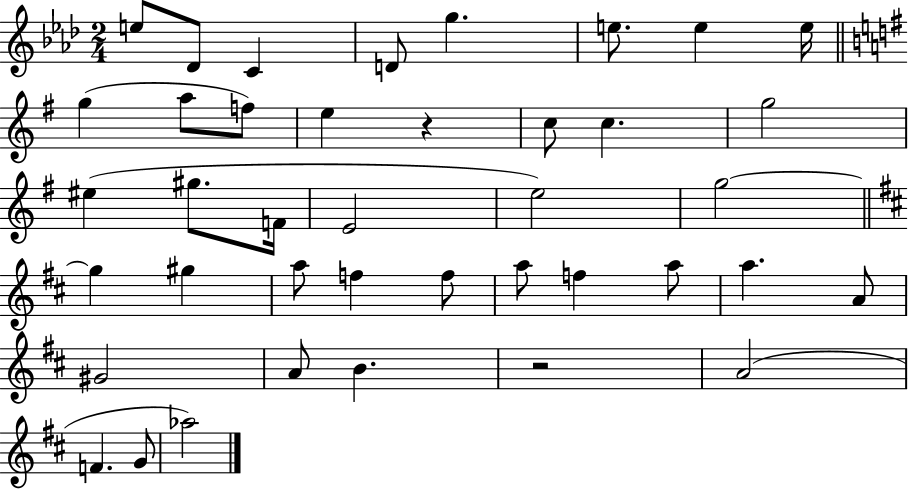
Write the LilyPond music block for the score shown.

{
  \clef treble
  \numericTimeSignature
  \time 2/4
  \key aes \major
  e''8 des'8 c'4 | d'8 g''4. | e''8. e''4 e''16 | \bar "||" \break \key g \major g''4( a''8 f''8) | e''4 r4 | c''8 c''4. | g''2 | \break eis''4( gis''8. f'16 | e'2 | e''2) | g''2~ | \break \bar "||" \break \key b \minor g''4 gis''4 | a''8 f''4 f''8 | a''8 f''4 a''8 | a''4. a'8 | \break gis'2 | a'8 b'4. | r2 | a'2( | \break f'4. g'8 | aes''2) | \bar "|."
}